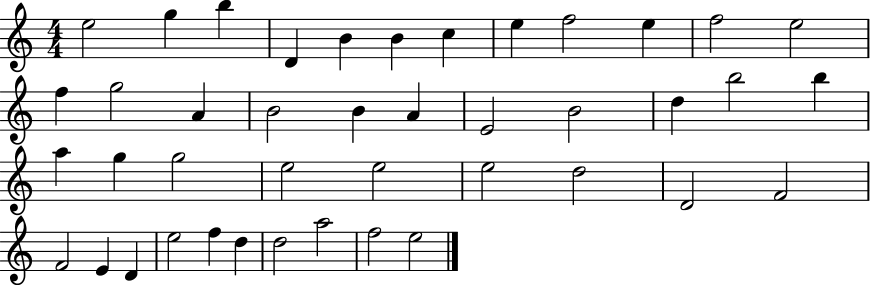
E5/h G5/q B5/q D4/q B4/q B4/q C5/q E5/q F5/h E5/q F5/h E5/h F5/q G5/h A4/q B4/h B4/q A4/q E4/h B4/h D5/q B5/h B5/q A5/q G5/q G5/h E5/h E5/h E5/h D5/h D4/h F4/h F4/h E4/q D4/q E5/h F5/q D5/q D5/h A5/h F5/h E5/h